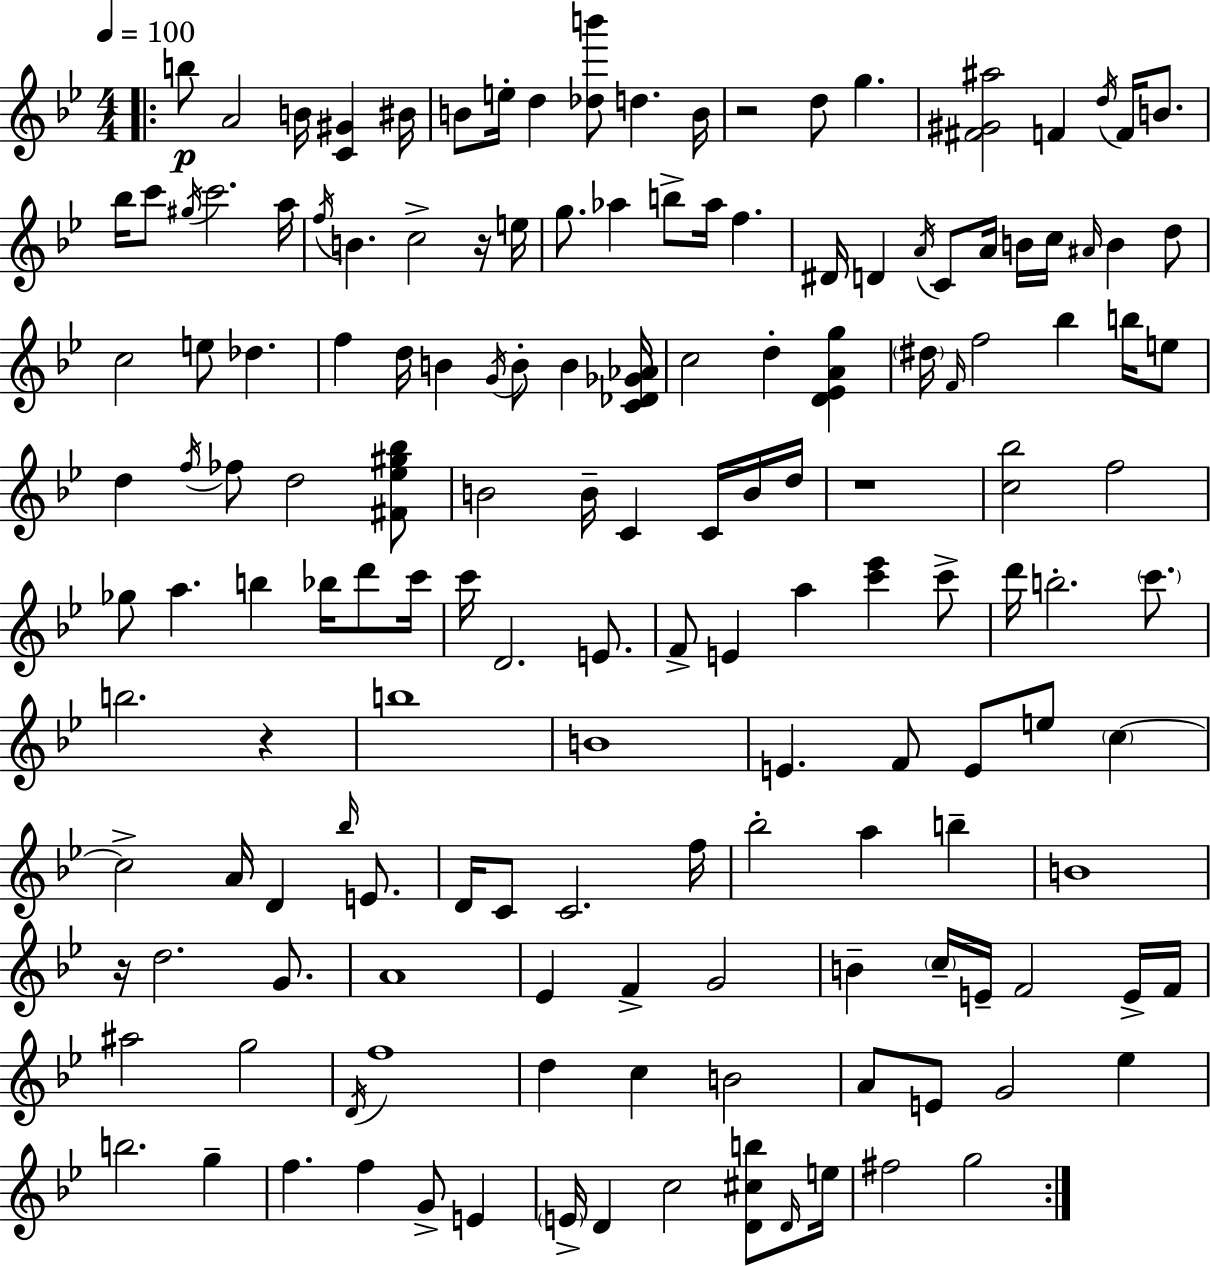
B5/e A4/h B4/s [C4,G#4]/q B#4/s B4/e E5/s D5/q [Db5,B6]/e D5/q. B4/s R/h D5/e G5/q. [F#4,G#4,A#5]/h F4/q {D5/s} F4/s B4/e. Bb5/s C6/e {G#5/s} C6/h. A5/s {F5/s} B4/q. C5/h R/s E5/s G5/e. Ab5/q B5/e Ab5/s F5/q. D#4/s D4/q {A4/s} C4/e A4/s B4/s C5/s {A#4/s} B4/q D5/e C5/h E5/e Db5/q. F5/q D5/s B4/q {G4/s} B4/e B4/q [C4,Db4,Gb4,Ab4]/s C5/h D5/q [D4,Eb4,A4,G5]/q D#5/s {F4/s} F5/h Bb5/q B5/s E5/e D5/q {F5/s} Fb5/e D5/h [F#4,Eb5,G#5,Bb5]/e B4/h B4/s C4/q C4/s B4/s D5/s R/w [C5,Bb5]/h F5/h Gb5/e A5/q. B5/q Bb5/s D6/e C6/s C6/s D4/h. E4/e. F4/e E4/q A5/q [C6,Eb6]/q C6/e D6/s B5/h. C6/e. B5/h. R/q B5/w B4/w E4/q. F4/e E4/e E5/e C5/q C5/h A4/s D4/q {Bb5/s} E4/e. D4/s C4/e C4/h. F5/s Bb5/h A5/q B5/q B4/w R/s D5/h. G4/e. A4/w Eb4/q F4/q G4/h B4/q C5/s E4/s F4/h E4/s F4/s A#5/h G5/h {D4/s} F5/w D5/q C5/q B4/h A4/e E4/e G4/h Eb5/q B5/h. G5/q F5/q. F5/q G4/e E4/q E4/s D4/q C5/h [D4,C#5,B5]/e {D4/s} E5/s F#5/h G5/h